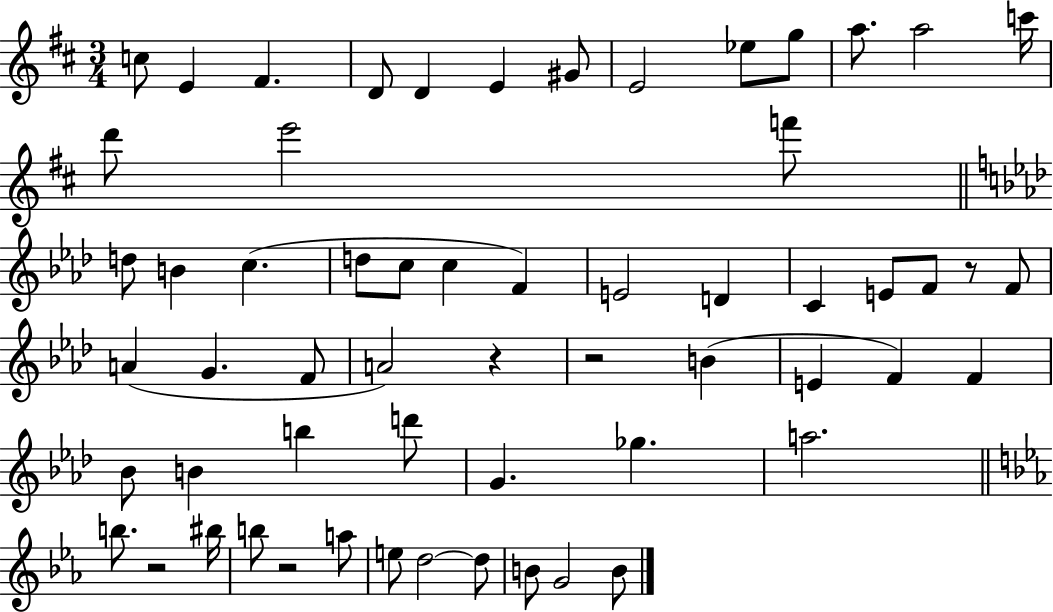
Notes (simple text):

C5/e E4/q F#4/q. D4/e D4/q E4/q G#4/e E4/h Eb5/e G5/e A5/e. A5/h C6/s D6/e E6/h F6/e D5/e B4/q C5/q. D5/e C5/e C5/q F4/q E4/h D4/q C4/q E4/e F4/e R/e F4/e A4/q G4/q. F4/e A4/h R/q R/h B4/q E4/q F4/q F4/q Bb4/e B4/q B5/q D6/e G4/q. Gb5/q. A5/h. B5/e. R/h B#5/s B5/e R/h A5/e E5/e D5/h D5/e B4/e G4/h B4/e